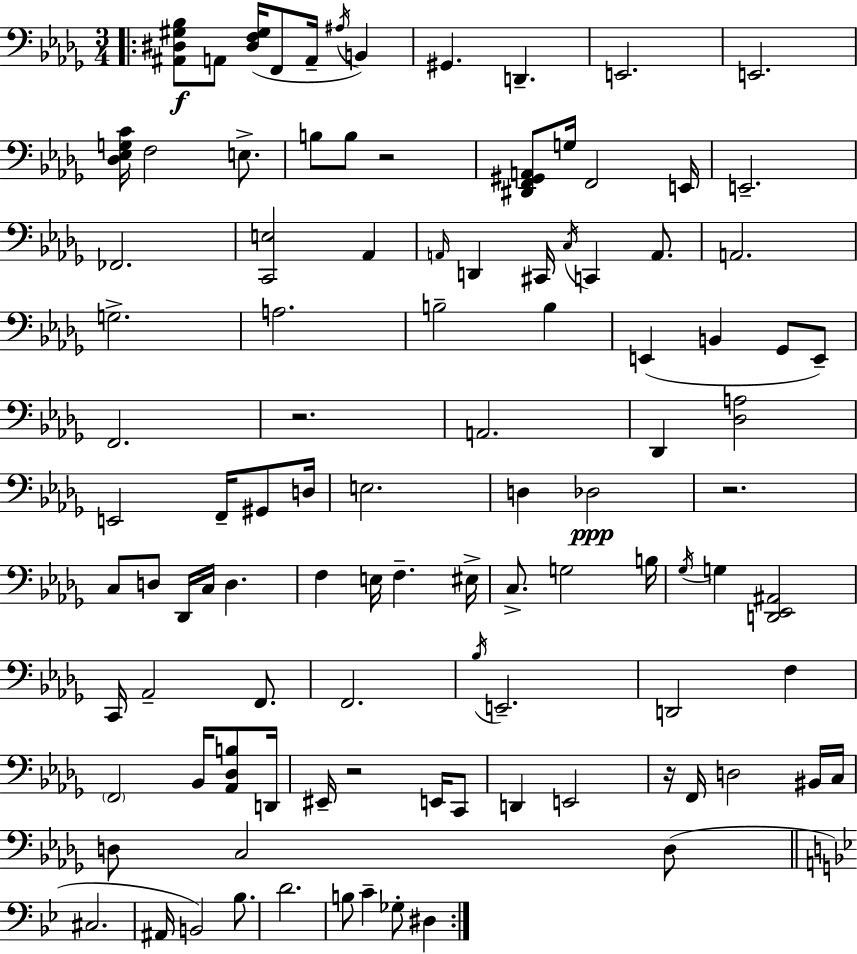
[A#2,D#3,G#3,Bb3]/e A2/e [D#3,F3,G#3]/s F2/e A2/s {A#3/s} B2/q G#2/q. D2/q. E2/h. E2/h. [Db3,Eb3,G3,C4]/s F3/h E3/e. B3/e B3/e R/h [D#2,F2,G#2,A2]/e G3/s F2/h E2/s E2/h. Fb2/h. [C2,E3]/h Ab2/q {A2/s} D2/q C#2/s {C3/s} C2/q A2/e. A2/h. G3/h. A3/h. B3/h B3/q E2/q B2/q Gb2/e E2/e F2/h. R/h. A2/h. Db2/q [Db3,A3]/h E2/h F2/s G#2/e D3/s E3/h. D3/q Db3/h R/h. C3/e D3/e Db2/s C3/s D3/q. F3/q E3/s F3/q. E#3/s C3/e. G3/h B3/s {Gb3/s} G3/q [D2,Eb2,A#2]/h C2/s Ab2/h F2/e. F2/h. {Bb3/s} E2/h. D2/h F3/q F2/h Bb2/s [Ab2,Db3,B3]/e D2/s E#2/s R/h E2/s C2/e D2/q E2/h R/s F2/s D3/h B#2/s C3/s D3/e C3/h D3/e C#3/h. A#2/s B2/h Bb3/e. D4/h. B3/e C4/q Gb3/e D#3/q